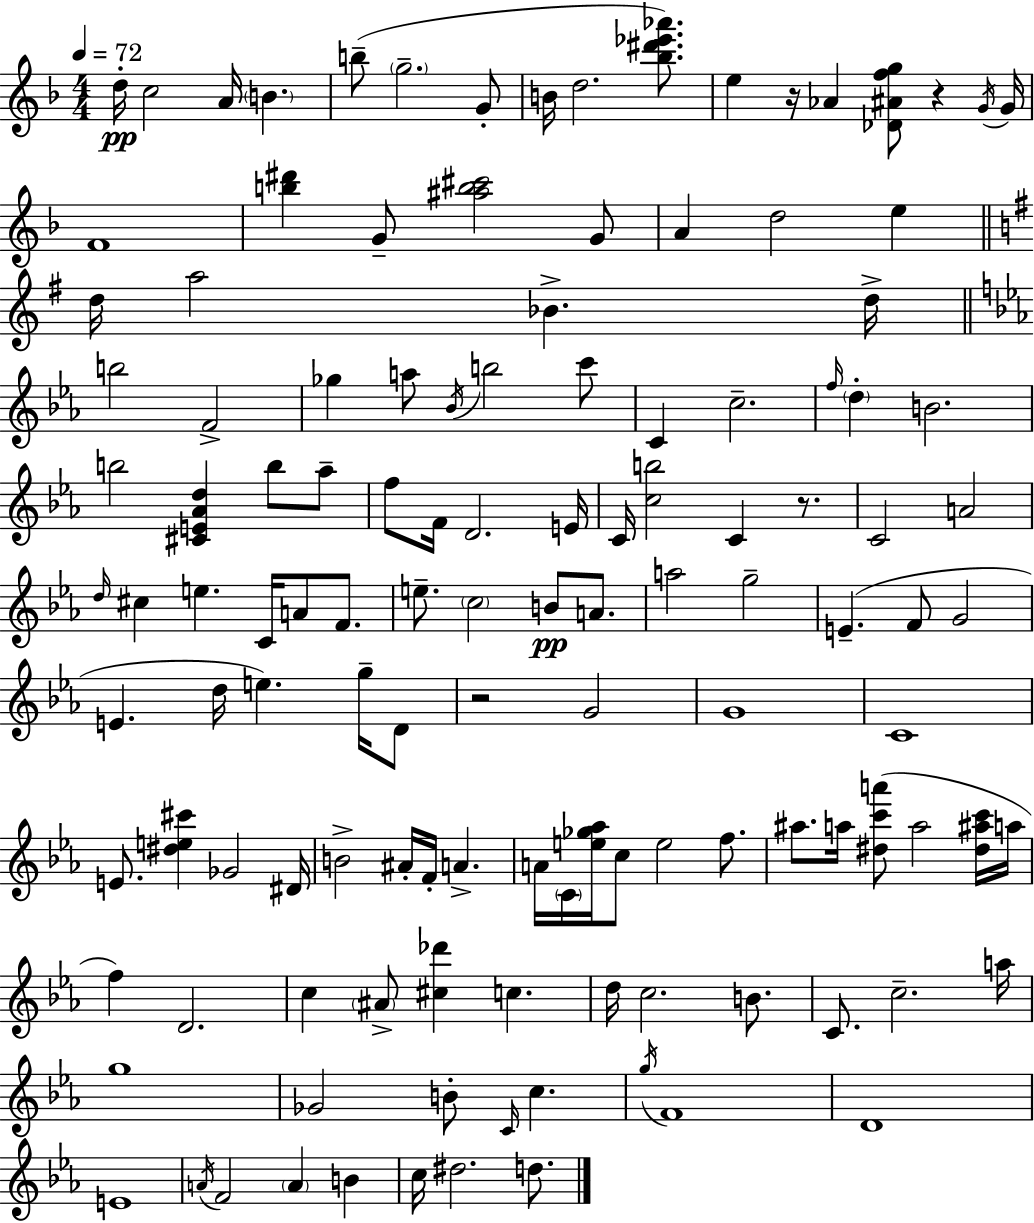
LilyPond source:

{
  \clef treble
  \numericTimeSignature
  \time 4/4
  \key d \minor
  \tempo 4 = 72
  d''16-.\pp c''2 a'16 \parenthesize b'4. | b''8--( \parenthesize g''2.-- g'8-. | b'16 d''2. <bes'' dis''' ees''' aes'''>8.) | e''4 r16 aes'4 <des' ais' f'' g''>8 r4 \acciaccatura { g'16 } g'16 | \break f'1 | <b'' dis'''>4 g'8-- <ais'' b'' cis'''>2 g'8 | a'4 d''2 e''4 | \bar "||" \break \key g \major d''16 a''2 bes'4.-> d''16-> | \bar "||" \break \key c \minor b''2 f'2-> | ges''4 a''8 \acciaccatura { bes'16 } b''2 c'''8 | c'4 c''2.-- | \grace { f''16 } \parenthesize d''4-. b'2. | \break b''2 <cis' e' aes' d''>4 b''8 aes''8-- | f''8 f'16 d'2. e'16 | c'16 <c'' b''>2 c'4 r8. | c'2 a'2 | \break \grace { d''16 } cis''4 e''4. c'16 a'8 f'8. | e''8.-- \parenthesize c''2 b'8\pp a'8. | a''2 g''2-- | e'4.--( f'8 g'2 | \break e'4. d''16 e''4.) g''16-- d'8 | r2 g'2 | g'1 | c'1 | \break e'8. <dis'' e'' cis'''>4 ges'2 dis'16 | b'2-> ais'16-. f'16-. a'4.-> | a'16 \parenthesize c'16 <e'' ges'' aes''>16 c''8 e''2 f''8. | ais''8. a''16 <dis'' c''' a'''>8( a''2 <dis'' ais'' c'''>16 a''16 | \break f''4) d'2. | c''4 \parenthesize ais'8-> <cis'' des'''>4 c''4. | d''16 c''2. b'8. | c'8. c''2.-- a''16 | \break g''1 | ges'2 b'8-. \grace { c'16 } c''4. | \acciaccatura { g''16 } f'1 | d'1 | \break e'1 | \acciaccatura { a'16 } f'2 \parenthesize a'4 b'4 | c''16 dis''2. d''8. | \bar "|."
}